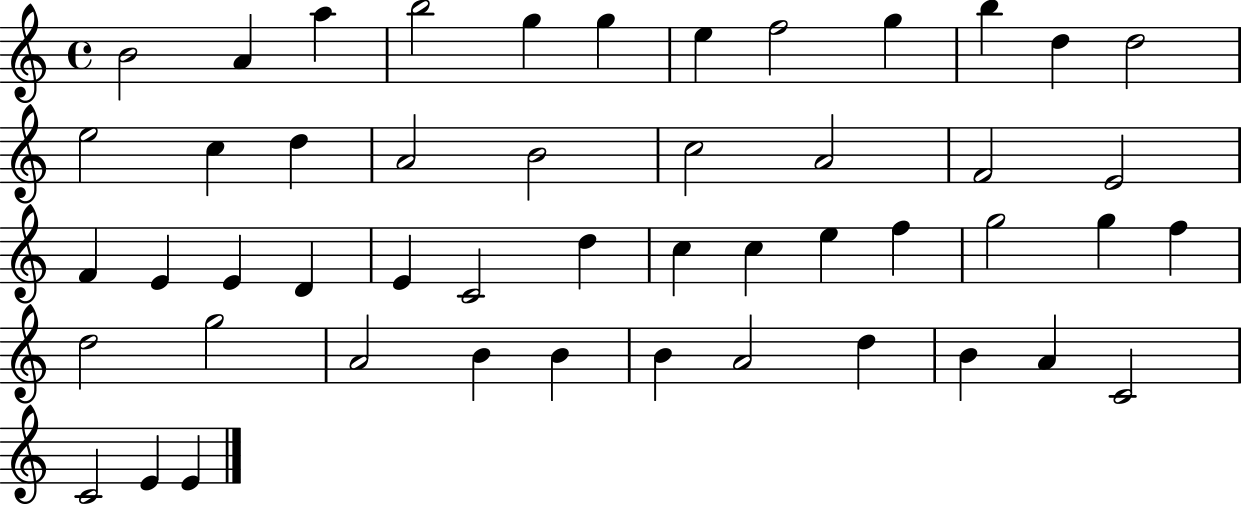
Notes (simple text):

B4/h A4/q A5/q B5/h G5/q G5/q E5/q F5/h G5/q B5/q D5/q D5/h E5/h C5/q D5/q A4/h B4/h C5/h A4/h F4/h E4/h F4/q E4/q E4/q D4/q E4/q C4/h D5/q C5/q C5/q E5/q F5/q G5/h G5/q F5/q D5/h G5/h A4/h B4/q B4/q B4/q A4/h D5/q B4/q A4/q C4/h C4/h E4/q E4/q